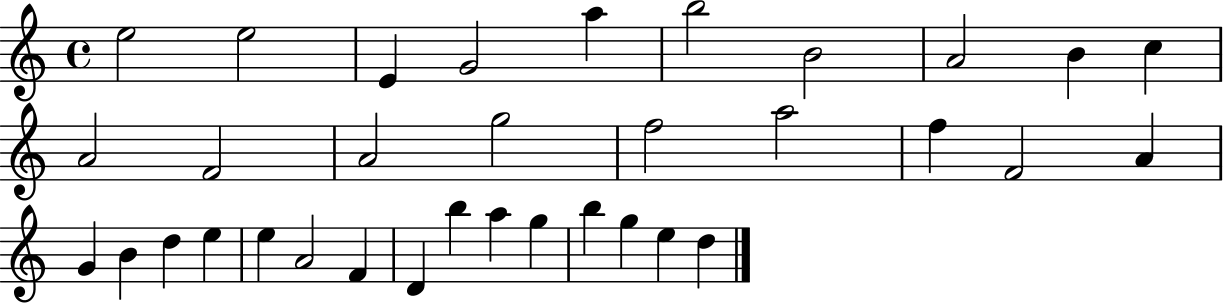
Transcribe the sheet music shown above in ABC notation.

X:1
T:
M:C
L:1/8
K:C
e4 e4 | E2 G4 a2 | b4 B4 | A4 B2 c2 |
A4 F4 | A4 g4 | f4 a4 | f2 F4 A2 |
G2 B2 d2 e2 | e2 A4 F2 | D2 b2 a2 g2 | b2 g2 e2 d2 |]